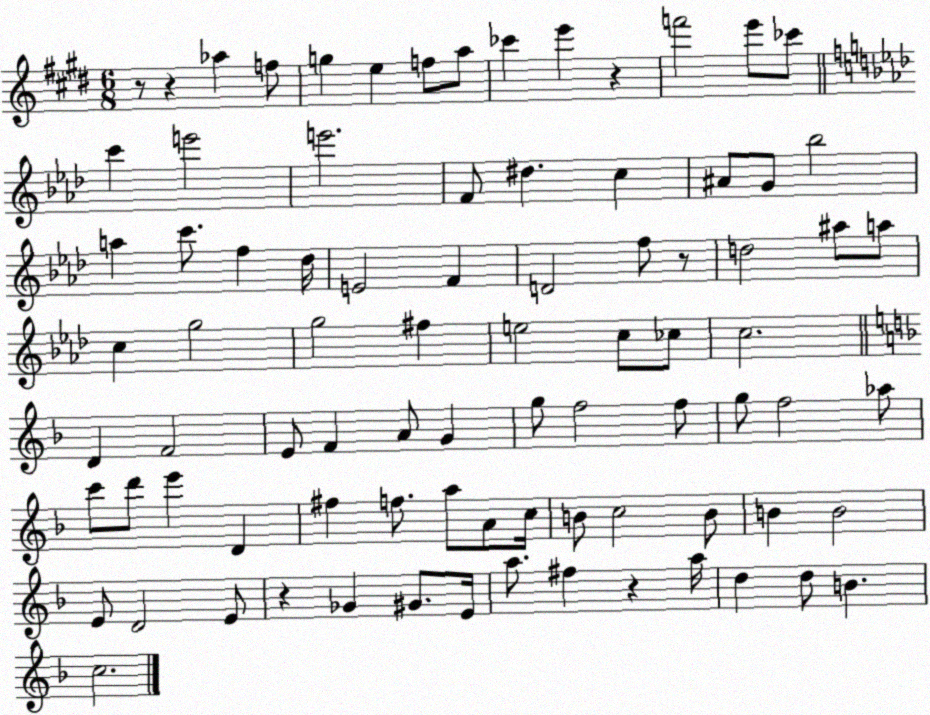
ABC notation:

X:1
T:
M:6/8
L:1/8
K:E
z z2 _a2 =f | =g2 e2 =f a | _c'2 e'2 z2 | =f'4 e' _c' ||
K:Ab
c'2 =e'4 | =e'6 | F ^d3 c2 | ^A G b4 |
=a2 c'3/2 f2 d/2 | =E4 F2 | =D4 f z | =d4 ^a =a |
c2 g4 | g4 ^f2 | =e4 c _c | c6 ||
K:F
D2 F4 | E F2 A G2 | g f4 f | g f4 _a |
c' d' e'2 D2 | ^f2 =f3/2 a A c/2 | =B c4 =B | =B2 =B4 |
E D4 E | z2 _G2 ^G3/2 E/2 | a3/2 ^f2 z2 a/2 | d2 d =B3 |
c6 |]